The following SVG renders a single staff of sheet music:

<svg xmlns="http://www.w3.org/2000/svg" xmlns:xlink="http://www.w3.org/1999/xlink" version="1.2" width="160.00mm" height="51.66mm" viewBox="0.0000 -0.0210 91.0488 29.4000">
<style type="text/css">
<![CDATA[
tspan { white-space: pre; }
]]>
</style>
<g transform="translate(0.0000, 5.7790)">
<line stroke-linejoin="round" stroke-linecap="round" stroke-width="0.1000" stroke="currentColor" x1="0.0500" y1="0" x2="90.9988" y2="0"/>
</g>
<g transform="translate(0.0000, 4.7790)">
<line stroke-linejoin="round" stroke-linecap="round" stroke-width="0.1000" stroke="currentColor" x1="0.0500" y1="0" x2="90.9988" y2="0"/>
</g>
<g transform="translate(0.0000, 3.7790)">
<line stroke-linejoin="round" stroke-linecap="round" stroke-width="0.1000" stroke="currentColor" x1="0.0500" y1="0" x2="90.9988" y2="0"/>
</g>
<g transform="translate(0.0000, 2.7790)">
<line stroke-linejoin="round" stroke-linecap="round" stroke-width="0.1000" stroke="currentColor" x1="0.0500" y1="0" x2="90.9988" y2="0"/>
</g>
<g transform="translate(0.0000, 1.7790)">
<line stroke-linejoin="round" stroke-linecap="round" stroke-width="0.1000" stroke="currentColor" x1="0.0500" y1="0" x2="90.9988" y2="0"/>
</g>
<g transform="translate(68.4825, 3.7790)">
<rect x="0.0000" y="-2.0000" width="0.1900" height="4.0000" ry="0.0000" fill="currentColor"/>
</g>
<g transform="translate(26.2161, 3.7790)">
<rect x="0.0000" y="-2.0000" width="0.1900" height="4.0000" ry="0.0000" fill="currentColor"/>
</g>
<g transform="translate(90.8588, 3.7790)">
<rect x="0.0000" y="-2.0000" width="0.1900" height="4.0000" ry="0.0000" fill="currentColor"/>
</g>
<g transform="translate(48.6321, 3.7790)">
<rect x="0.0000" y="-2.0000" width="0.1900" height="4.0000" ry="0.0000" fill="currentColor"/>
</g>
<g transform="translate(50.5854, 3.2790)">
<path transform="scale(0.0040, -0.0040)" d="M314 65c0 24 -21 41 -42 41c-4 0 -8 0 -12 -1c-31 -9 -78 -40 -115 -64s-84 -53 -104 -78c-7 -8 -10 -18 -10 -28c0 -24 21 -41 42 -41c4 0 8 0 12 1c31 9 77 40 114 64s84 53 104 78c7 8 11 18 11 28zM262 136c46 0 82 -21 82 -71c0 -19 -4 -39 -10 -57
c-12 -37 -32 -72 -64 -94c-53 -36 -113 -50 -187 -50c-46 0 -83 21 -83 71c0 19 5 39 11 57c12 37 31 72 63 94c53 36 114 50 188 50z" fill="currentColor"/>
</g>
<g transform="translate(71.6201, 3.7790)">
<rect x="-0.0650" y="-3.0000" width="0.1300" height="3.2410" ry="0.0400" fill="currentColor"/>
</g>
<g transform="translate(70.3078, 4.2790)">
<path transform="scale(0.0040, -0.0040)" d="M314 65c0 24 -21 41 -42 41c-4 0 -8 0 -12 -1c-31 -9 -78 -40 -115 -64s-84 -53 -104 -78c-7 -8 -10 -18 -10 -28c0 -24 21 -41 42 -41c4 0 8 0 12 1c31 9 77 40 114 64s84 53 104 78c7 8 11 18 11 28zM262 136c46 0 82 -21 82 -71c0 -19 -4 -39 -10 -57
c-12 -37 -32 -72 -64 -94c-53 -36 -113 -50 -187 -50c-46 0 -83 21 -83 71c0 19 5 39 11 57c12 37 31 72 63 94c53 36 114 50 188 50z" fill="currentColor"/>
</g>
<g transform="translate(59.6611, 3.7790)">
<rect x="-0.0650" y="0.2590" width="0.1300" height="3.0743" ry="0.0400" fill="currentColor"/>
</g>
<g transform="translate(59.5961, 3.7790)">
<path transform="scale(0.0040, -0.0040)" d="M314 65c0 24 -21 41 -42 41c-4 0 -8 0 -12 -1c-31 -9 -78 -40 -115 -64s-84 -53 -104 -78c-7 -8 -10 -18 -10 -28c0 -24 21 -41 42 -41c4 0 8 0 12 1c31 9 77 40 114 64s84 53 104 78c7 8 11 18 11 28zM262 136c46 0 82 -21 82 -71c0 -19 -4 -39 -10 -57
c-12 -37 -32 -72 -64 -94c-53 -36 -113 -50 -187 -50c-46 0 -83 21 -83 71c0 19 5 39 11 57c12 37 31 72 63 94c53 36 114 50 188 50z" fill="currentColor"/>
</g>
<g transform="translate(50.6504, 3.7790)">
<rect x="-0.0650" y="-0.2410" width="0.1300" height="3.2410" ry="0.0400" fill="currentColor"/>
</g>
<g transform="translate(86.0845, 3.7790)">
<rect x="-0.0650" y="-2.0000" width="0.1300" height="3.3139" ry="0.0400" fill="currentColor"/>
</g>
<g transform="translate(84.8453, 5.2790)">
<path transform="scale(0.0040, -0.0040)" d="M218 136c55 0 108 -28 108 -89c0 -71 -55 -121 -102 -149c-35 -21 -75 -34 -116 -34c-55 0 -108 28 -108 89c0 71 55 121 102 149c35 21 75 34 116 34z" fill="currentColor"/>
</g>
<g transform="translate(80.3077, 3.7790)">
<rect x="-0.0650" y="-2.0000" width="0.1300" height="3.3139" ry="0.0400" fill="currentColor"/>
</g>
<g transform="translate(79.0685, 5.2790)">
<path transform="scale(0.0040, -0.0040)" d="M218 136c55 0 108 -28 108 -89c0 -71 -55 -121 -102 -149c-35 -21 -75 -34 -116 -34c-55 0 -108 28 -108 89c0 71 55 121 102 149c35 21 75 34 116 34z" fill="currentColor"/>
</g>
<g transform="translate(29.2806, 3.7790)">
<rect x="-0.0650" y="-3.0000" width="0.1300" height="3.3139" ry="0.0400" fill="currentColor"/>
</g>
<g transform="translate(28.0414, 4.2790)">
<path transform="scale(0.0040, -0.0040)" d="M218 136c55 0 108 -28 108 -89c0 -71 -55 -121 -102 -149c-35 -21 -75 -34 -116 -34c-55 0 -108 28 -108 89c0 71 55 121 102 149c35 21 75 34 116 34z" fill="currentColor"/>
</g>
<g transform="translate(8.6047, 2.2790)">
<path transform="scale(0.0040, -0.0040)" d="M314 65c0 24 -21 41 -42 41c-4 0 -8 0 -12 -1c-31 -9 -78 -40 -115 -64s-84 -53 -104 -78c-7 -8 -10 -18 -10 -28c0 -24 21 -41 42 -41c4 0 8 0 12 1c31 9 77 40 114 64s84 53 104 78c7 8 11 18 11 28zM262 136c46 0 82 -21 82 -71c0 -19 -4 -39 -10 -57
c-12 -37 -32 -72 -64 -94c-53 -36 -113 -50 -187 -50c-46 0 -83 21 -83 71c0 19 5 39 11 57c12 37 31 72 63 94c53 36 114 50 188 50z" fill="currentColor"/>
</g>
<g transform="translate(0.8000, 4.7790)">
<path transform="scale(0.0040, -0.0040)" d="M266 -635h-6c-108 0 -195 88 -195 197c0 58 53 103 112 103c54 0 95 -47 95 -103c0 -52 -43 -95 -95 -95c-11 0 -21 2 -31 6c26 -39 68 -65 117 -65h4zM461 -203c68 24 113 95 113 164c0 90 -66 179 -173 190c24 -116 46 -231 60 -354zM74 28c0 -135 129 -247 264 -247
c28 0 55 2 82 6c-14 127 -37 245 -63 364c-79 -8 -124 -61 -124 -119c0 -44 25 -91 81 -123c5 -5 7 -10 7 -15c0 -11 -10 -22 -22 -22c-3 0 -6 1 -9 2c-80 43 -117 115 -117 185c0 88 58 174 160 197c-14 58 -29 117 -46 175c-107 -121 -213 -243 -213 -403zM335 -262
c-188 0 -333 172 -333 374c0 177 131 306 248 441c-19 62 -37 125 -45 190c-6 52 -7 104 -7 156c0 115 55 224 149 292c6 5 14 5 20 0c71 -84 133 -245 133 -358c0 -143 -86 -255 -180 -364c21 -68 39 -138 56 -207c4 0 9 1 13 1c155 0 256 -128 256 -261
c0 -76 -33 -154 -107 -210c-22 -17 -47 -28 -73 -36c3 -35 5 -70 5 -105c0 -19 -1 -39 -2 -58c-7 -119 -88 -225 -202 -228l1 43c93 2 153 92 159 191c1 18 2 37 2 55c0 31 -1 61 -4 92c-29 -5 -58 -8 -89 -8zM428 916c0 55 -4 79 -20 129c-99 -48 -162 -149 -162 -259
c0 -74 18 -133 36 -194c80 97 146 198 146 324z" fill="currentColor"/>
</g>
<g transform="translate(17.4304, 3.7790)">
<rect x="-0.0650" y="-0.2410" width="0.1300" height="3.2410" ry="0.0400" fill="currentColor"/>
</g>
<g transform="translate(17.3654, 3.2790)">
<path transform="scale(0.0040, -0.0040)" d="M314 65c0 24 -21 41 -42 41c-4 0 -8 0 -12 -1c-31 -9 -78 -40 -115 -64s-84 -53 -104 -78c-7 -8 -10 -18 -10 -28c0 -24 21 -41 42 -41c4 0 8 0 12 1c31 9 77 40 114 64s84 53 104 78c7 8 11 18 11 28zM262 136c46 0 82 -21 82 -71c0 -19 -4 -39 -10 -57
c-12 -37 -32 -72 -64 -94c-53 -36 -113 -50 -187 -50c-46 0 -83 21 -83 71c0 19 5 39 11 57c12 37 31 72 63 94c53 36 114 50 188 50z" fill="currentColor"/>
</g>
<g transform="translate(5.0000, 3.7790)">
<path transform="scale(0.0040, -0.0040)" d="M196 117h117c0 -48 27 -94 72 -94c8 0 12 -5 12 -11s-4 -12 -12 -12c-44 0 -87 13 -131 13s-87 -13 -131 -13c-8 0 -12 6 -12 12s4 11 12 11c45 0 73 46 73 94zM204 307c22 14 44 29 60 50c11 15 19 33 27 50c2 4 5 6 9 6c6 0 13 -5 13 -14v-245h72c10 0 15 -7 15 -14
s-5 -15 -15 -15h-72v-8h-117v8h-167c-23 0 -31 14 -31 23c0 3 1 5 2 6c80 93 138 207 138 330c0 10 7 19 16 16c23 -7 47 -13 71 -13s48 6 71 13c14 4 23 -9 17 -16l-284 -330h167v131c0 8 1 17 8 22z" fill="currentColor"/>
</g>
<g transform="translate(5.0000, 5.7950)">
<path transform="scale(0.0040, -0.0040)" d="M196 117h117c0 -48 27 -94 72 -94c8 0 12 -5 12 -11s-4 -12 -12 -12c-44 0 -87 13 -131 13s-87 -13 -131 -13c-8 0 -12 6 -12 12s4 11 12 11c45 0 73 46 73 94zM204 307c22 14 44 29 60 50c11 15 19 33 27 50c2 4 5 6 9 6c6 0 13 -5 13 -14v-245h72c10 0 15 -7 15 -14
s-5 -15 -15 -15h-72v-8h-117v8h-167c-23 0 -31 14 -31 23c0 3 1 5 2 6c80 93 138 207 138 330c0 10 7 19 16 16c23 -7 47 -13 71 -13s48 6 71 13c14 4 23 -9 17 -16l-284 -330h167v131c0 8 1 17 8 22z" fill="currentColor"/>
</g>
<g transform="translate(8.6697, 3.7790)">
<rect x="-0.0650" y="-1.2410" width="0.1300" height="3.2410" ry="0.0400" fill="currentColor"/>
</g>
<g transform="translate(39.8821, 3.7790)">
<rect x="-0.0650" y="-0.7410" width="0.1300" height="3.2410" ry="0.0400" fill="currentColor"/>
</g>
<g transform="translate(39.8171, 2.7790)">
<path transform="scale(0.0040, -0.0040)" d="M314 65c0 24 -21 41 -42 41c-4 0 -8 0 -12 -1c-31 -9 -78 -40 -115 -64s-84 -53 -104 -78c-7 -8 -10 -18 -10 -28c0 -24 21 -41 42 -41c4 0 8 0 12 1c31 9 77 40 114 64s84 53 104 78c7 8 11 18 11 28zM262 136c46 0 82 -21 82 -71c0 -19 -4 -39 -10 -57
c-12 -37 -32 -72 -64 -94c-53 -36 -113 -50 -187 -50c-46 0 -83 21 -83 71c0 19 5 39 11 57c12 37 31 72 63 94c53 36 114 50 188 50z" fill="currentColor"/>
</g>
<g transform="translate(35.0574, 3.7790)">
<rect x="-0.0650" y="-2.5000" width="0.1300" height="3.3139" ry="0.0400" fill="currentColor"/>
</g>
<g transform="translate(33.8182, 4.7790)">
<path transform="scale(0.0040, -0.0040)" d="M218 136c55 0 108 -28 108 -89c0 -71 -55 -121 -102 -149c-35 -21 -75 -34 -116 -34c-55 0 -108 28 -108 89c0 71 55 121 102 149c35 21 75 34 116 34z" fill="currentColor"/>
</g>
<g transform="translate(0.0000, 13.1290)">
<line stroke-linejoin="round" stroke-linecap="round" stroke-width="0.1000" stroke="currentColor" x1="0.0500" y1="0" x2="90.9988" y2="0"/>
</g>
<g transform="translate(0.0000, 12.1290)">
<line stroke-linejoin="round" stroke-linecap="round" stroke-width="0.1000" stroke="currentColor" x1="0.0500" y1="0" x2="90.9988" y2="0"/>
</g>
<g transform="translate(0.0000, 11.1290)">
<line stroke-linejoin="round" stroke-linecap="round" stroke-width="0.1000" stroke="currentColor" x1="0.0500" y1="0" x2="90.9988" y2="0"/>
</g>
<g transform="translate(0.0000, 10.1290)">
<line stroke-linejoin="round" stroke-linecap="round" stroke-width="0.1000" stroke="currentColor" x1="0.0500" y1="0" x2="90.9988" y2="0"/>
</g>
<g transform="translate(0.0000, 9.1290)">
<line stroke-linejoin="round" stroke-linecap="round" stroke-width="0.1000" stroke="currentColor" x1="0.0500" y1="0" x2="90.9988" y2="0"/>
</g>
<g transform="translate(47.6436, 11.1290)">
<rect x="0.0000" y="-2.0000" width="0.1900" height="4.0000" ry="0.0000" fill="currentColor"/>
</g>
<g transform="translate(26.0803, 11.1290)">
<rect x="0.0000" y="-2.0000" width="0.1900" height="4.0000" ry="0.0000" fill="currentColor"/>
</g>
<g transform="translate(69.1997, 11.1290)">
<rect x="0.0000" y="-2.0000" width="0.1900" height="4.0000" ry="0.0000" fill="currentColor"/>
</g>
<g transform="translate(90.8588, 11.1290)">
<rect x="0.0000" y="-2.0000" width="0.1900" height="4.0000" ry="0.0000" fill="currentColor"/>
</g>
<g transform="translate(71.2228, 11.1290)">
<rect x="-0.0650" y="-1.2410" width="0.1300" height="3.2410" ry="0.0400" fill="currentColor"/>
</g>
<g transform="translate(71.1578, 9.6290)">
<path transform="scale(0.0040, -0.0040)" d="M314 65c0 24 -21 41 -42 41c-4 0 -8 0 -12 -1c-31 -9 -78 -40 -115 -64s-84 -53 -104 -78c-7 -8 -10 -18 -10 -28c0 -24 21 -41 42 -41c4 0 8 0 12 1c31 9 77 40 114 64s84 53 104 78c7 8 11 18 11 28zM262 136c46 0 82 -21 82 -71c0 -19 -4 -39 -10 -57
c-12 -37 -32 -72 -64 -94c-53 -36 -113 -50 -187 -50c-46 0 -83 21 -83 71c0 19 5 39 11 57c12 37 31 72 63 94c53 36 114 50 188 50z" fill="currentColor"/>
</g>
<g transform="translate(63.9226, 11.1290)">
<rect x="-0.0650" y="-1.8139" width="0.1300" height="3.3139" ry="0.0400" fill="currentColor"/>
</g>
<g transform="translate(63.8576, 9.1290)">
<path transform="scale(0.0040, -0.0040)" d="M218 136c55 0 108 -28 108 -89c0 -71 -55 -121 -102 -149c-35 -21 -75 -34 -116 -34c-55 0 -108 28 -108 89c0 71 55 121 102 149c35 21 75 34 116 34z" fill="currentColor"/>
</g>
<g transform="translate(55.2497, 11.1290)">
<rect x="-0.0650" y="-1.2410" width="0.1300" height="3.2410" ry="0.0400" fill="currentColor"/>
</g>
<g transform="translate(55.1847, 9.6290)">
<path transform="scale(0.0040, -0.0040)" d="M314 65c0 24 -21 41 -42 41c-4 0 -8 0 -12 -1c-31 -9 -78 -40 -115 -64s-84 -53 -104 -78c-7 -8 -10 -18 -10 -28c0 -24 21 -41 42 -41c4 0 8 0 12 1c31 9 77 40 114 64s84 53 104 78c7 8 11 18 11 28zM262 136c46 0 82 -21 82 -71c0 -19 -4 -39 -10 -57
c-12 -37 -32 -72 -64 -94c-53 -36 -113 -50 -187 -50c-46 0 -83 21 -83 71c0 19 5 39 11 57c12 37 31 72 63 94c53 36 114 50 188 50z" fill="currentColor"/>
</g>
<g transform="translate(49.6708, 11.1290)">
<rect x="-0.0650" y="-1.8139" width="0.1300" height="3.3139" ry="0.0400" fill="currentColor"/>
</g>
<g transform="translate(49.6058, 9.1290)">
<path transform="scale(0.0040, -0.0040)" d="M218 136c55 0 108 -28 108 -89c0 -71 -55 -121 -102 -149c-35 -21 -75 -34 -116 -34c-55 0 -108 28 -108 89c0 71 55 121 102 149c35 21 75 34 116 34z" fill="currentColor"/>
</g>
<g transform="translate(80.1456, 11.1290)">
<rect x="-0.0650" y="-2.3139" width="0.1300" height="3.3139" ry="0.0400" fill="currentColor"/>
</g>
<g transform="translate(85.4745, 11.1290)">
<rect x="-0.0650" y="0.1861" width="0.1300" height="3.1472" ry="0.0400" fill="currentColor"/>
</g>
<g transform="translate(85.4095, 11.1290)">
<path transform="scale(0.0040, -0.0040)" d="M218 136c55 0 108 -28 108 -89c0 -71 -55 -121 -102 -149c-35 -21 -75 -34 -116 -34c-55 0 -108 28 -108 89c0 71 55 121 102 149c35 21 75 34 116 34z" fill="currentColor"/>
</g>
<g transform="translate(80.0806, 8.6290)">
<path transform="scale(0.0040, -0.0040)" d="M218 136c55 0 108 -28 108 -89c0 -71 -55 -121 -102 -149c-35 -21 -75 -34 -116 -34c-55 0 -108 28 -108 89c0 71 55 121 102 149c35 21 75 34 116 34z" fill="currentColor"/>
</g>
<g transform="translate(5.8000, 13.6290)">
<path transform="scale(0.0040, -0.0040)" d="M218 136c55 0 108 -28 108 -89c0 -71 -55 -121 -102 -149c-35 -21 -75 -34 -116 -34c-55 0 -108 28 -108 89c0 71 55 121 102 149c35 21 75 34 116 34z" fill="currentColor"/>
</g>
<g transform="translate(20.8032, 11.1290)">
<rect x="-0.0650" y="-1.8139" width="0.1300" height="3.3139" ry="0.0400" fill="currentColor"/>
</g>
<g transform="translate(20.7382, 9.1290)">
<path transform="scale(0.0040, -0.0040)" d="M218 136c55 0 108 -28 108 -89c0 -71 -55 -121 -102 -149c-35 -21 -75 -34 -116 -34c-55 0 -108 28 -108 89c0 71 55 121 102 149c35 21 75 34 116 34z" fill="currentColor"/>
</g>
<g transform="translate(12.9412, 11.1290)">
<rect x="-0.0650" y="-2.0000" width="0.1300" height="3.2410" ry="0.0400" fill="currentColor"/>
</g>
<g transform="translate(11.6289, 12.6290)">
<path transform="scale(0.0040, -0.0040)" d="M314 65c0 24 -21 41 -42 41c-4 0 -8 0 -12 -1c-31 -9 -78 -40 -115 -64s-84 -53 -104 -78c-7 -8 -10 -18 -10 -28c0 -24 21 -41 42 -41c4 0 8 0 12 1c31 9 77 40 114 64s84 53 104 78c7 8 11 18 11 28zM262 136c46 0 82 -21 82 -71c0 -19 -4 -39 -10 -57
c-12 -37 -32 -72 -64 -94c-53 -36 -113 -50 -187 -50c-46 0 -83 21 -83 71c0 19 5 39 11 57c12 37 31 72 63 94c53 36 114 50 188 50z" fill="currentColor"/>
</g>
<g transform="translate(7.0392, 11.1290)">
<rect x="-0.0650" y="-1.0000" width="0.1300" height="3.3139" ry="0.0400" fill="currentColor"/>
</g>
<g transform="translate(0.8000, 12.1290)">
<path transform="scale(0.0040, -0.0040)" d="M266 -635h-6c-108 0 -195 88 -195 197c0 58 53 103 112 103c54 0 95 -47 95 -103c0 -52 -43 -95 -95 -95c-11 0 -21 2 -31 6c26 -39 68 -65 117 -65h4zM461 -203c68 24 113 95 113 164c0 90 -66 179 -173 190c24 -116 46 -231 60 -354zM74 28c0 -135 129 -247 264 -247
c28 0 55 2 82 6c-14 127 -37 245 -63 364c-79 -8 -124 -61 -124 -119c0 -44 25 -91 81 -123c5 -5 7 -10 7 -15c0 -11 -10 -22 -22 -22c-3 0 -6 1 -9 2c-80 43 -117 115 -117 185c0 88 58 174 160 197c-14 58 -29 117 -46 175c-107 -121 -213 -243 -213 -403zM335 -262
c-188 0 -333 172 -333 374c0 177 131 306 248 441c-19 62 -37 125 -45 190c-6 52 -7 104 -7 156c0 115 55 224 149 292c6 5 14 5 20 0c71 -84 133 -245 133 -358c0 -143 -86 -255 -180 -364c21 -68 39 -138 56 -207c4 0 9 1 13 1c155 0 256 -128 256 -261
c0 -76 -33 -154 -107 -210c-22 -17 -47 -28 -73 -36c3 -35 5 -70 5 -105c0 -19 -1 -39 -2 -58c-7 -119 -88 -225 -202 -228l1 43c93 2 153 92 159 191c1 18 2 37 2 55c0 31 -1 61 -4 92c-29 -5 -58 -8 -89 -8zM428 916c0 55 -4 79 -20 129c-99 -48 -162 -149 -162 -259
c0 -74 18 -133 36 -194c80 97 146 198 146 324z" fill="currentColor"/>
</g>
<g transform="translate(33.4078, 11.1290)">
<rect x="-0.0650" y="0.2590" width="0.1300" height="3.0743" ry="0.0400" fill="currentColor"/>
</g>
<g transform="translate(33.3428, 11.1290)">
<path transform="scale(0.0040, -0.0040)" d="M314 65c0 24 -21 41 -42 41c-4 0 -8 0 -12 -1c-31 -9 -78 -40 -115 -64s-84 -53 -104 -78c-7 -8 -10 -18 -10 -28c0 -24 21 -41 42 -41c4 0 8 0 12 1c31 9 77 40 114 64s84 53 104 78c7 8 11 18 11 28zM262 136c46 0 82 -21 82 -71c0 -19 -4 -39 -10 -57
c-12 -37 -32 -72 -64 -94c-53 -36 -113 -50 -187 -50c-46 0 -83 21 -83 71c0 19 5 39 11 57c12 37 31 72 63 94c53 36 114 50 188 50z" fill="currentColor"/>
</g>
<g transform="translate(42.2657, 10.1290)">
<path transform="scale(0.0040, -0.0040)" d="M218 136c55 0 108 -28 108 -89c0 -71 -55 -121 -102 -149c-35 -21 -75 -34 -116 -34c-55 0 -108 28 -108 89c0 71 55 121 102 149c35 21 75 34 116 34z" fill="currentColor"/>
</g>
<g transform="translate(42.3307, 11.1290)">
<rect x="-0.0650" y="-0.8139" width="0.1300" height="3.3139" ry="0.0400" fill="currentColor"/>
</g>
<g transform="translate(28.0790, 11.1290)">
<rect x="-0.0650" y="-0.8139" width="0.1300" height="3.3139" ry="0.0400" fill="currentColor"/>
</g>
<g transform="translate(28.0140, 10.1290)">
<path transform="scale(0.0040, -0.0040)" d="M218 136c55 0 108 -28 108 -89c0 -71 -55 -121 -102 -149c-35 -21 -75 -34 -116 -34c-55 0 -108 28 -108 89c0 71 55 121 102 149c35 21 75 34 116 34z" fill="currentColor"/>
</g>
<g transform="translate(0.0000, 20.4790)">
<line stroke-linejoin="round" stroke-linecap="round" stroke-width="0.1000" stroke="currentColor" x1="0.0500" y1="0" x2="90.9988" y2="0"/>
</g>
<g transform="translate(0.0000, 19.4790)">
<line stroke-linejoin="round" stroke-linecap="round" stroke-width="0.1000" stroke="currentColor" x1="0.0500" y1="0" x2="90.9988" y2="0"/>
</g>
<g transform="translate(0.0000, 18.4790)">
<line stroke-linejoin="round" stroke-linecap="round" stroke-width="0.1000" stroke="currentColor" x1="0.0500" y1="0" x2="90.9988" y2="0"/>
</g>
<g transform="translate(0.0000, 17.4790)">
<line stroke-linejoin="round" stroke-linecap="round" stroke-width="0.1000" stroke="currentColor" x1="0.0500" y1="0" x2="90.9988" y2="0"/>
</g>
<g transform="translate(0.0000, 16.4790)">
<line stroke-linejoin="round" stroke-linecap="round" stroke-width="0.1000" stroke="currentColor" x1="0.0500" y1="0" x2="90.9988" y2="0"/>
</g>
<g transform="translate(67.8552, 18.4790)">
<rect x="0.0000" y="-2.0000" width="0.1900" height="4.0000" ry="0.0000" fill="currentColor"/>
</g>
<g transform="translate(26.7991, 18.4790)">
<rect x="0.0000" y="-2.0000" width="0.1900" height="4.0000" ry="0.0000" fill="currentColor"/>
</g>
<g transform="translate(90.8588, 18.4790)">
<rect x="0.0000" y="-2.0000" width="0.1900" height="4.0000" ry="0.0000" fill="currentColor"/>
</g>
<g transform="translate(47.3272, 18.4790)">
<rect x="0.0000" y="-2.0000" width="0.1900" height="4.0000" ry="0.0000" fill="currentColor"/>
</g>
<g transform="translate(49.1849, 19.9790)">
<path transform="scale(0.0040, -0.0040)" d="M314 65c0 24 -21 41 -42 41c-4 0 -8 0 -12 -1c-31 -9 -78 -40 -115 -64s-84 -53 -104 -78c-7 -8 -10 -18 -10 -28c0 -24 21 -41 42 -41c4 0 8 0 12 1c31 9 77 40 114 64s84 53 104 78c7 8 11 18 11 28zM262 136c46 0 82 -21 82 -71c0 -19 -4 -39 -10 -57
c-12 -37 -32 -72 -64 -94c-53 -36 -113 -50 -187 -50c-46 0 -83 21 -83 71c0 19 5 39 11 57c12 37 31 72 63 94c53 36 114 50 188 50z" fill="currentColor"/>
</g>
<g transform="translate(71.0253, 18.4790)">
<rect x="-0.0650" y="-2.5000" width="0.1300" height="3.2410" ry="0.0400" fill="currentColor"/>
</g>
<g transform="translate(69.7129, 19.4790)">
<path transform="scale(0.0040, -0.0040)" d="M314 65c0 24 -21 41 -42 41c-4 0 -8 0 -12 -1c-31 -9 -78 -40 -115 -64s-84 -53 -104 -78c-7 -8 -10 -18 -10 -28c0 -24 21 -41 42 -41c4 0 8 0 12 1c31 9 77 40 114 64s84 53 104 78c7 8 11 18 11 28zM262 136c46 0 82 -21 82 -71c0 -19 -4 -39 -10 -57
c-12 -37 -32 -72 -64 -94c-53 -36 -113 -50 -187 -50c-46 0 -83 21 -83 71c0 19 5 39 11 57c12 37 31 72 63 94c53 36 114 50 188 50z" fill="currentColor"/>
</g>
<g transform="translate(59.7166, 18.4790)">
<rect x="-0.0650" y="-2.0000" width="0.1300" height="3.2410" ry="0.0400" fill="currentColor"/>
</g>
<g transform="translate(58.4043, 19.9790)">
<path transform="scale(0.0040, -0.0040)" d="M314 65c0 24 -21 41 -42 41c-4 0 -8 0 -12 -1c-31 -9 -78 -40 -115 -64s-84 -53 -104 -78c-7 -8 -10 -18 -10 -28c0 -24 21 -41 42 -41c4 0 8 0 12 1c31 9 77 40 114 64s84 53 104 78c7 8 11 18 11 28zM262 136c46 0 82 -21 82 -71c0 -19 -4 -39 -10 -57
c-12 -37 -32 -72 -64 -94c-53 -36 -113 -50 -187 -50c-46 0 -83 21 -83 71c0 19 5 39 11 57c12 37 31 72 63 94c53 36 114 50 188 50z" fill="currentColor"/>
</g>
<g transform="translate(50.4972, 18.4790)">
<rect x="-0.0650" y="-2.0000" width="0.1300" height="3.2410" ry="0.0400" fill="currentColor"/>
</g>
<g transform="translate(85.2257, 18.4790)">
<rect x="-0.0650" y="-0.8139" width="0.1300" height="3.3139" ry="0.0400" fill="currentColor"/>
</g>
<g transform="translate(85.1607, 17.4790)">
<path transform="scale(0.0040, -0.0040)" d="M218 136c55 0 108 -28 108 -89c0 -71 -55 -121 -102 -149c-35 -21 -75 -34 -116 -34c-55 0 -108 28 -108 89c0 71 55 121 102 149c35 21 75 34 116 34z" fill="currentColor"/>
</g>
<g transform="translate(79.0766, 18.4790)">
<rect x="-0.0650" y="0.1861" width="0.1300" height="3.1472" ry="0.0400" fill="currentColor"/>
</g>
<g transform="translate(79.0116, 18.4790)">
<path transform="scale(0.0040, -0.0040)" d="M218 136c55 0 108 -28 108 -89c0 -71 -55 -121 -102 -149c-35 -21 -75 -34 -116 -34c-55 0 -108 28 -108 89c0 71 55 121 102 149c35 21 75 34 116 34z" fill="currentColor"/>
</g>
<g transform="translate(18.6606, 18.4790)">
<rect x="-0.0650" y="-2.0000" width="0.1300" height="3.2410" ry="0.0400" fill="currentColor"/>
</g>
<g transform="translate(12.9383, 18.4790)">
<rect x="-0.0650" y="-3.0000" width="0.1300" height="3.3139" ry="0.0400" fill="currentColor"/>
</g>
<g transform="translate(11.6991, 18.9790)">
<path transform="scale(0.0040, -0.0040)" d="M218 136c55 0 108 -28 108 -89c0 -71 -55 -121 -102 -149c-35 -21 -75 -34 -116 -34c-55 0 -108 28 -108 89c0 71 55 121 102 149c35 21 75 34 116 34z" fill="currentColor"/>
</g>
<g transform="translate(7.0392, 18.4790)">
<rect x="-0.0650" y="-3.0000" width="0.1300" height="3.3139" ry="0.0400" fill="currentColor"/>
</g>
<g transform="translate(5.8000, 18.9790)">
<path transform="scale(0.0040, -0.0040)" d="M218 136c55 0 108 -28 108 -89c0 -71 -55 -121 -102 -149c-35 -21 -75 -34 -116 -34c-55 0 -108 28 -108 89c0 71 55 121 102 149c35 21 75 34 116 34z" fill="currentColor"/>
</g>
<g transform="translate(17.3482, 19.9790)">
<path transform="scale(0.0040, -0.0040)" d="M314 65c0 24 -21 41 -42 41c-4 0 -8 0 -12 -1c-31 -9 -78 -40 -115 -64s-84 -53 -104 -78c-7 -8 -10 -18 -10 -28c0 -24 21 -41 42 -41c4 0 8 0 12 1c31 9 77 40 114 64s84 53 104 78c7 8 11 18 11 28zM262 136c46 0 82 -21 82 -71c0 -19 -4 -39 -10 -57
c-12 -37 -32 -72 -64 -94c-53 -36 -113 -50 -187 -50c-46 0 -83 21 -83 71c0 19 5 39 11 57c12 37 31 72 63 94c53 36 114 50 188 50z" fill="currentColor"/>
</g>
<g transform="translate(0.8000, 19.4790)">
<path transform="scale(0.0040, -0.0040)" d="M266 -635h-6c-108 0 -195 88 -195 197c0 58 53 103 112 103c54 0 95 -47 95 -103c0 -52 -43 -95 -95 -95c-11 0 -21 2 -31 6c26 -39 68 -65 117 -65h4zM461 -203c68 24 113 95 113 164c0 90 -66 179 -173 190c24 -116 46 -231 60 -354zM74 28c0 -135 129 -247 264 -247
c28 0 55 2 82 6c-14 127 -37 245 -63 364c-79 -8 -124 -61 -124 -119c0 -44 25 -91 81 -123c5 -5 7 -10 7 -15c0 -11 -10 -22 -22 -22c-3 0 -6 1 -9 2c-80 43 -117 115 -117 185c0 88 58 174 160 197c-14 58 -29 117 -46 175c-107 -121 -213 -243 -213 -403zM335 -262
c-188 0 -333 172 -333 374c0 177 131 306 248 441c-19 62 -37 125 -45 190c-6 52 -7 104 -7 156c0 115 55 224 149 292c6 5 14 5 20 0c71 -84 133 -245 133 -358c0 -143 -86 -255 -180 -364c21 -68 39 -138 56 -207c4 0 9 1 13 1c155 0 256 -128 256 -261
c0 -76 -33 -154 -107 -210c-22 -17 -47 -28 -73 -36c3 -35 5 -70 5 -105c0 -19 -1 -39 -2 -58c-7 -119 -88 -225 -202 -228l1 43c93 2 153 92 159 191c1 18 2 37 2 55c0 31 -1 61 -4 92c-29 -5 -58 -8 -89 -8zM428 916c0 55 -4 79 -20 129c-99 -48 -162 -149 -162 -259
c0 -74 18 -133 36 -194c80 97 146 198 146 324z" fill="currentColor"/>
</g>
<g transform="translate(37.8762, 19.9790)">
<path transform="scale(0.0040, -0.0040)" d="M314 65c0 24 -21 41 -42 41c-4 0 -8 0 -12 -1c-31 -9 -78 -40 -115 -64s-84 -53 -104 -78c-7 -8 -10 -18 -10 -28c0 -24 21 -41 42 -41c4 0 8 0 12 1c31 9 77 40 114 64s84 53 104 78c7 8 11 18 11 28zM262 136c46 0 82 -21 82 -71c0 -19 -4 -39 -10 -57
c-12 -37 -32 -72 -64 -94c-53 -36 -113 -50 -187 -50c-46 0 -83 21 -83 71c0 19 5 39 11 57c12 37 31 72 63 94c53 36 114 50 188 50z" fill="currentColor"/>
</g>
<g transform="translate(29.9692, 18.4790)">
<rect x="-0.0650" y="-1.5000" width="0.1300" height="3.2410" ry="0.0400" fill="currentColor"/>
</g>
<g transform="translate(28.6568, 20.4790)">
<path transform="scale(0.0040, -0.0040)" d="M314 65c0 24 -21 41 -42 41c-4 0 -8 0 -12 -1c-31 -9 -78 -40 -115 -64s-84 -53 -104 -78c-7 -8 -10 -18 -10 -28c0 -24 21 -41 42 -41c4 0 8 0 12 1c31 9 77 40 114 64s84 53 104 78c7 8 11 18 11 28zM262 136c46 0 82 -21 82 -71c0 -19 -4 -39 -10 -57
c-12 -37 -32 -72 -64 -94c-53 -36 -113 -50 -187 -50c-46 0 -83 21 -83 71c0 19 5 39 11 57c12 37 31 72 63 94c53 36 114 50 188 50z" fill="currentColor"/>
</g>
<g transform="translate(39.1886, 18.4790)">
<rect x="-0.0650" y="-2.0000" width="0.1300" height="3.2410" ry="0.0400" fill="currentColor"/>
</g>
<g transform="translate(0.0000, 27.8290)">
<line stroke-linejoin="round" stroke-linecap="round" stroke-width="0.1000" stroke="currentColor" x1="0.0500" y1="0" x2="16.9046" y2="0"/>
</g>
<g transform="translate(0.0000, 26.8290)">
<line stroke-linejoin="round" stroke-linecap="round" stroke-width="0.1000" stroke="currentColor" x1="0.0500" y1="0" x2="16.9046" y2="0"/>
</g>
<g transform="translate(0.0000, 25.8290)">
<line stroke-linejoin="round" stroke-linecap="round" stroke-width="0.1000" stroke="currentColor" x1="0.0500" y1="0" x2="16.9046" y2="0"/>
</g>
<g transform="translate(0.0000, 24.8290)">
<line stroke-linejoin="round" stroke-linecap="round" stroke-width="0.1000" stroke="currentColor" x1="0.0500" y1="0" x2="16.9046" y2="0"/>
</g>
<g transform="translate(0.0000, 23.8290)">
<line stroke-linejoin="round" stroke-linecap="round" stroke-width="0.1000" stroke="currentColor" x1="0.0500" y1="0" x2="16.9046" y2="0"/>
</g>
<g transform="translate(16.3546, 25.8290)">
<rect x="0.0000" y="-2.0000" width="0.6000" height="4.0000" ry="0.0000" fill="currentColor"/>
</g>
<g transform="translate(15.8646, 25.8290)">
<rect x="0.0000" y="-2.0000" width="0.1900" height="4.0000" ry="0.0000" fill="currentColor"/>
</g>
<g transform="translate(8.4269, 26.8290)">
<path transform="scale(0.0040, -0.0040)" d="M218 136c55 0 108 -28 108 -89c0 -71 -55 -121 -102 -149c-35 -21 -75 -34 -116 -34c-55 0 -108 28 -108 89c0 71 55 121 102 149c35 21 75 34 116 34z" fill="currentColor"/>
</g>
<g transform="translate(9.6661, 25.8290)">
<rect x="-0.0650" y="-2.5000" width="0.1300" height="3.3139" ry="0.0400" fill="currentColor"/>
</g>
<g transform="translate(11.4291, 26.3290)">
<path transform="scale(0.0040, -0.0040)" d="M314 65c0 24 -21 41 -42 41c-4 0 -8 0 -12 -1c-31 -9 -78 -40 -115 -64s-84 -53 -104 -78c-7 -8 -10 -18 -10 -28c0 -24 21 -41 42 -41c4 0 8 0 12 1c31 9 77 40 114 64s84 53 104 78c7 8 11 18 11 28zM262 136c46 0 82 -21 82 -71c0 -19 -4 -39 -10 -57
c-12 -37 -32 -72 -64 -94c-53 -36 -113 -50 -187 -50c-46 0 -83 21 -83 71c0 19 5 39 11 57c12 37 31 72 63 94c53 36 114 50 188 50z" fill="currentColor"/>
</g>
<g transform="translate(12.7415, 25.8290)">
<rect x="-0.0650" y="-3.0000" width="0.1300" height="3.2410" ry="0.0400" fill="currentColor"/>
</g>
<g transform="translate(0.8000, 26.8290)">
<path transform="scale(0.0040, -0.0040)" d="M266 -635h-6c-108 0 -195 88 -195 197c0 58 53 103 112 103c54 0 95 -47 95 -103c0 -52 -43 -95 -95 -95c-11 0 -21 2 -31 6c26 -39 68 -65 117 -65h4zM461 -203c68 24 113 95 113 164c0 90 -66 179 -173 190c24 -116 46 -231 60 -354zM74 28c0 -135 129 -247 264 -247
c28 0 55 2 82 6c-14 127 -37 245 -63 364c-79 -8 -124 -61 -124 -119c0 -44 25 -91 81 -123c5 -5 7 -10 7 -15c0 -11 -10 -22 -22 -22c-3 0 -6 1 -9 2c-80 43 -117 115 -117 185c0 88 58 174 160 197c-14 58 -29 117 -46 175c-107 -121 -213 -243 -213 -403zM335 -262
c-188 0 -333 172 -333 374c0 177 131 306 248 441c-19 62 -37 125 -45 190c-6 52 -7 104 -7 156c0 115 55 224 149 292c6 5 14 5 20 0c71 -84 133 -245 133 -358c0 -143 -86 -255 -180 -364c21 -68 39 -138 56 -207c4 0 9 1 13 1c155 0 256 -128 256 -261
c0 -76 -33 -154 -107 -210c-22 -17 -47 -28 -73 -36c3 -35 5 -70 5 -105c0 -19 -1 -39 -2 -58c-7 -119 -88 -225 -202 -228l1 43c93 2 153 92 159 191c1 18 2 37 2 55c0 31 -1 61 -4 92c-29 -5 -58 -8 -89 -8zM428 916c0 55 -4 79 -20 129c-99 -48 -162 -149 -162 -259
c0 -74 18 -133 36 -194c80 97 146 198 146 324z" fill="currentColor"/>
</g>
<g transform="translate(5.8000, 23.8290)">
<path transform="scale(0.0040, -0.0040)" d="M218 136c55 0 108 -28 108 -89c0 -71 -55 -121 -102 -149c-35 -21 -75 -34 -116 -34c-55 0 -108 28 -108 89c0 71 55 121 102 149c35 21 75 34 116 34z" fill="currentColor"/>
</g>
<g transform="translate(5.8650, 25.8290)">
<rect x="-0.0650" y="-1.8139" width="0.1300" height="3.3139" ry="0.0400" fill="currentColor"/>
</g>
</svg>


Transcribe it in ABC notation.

X:1
T:
M:4/4
L:1/8
K:C
e4 c4 | A2 G2 d4 | c4 B4 | A4 F2 F2 |
D2 F4 f2 | d2 B4 d2 | f2 e4 f2 | e4 g2 B2 |
A2 A2 F4 | E4 F4 | F4 F4 | G4 B2 d2 |
f2 G2 A4 |]